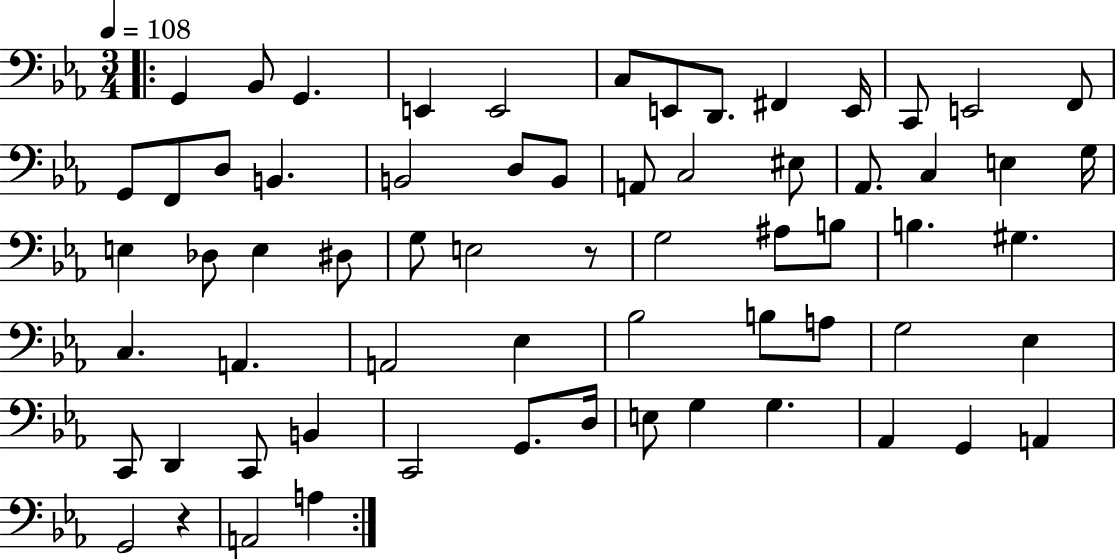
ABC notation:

X:1
T:
M:3/4
L:1/8
Q:1/4=108
K:Eb clef=bass
|: G,,2 B,, G,,3 | =E,,2 =E,,4 | C, =E,, D,,3/2 ^F,,2 =E,,/2 | C,, =E,,4 F,, |
G,, F,, D, =B,,3 | =B,,4 D, =B,, | =A,, C,4 ^E, | A,,3/2 C,2 =E,2 G,/2 |
=E,2 _D, =E,2 ^D, | G, =E,4 z | G,4 ^A, =B, | =B,3 ^G,3 |
C,3 =A,,3 | =A,,4 E,2 | B,4 =B, =A, | G,4 E,2 |
C,, D,,2 C,, =B,,2 | C,,4 G,,3/2 D,/2 | =E, G,2 G,3 | A,,2 G,,2 =A,,2 |
G,,4 z2 | =A,,4 =A,2 :|